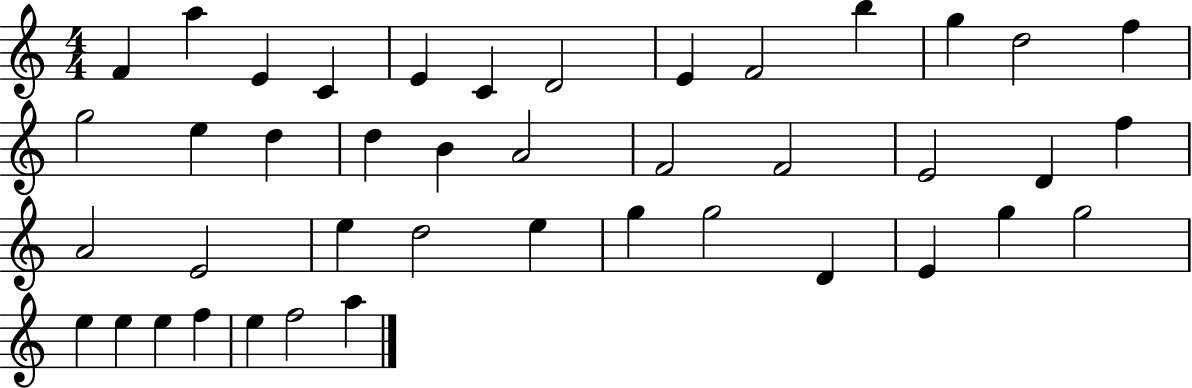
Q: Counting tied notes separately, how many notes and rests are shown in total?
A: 42